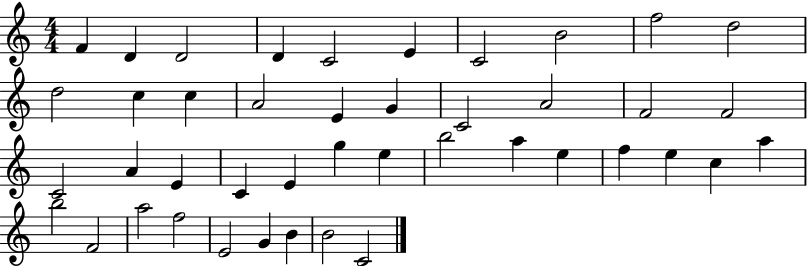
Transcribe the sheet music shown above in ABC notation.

X:1
T:
M:4/4
L:1/8
K:C
F2 D2 D4 | D2 C4 E2 | C4 B4 | f4 d4 |
d4 c2 c2 | A4 E2 G2 | C4 A4 | F4 F4 |
C4 A2 E2 | C2 E2 g2 e2 | b4 a2 e2 | f2 e2 c2 a2 |
b4 F4 | a4 f4 | E4 G2 B2 | B4 C4 |]